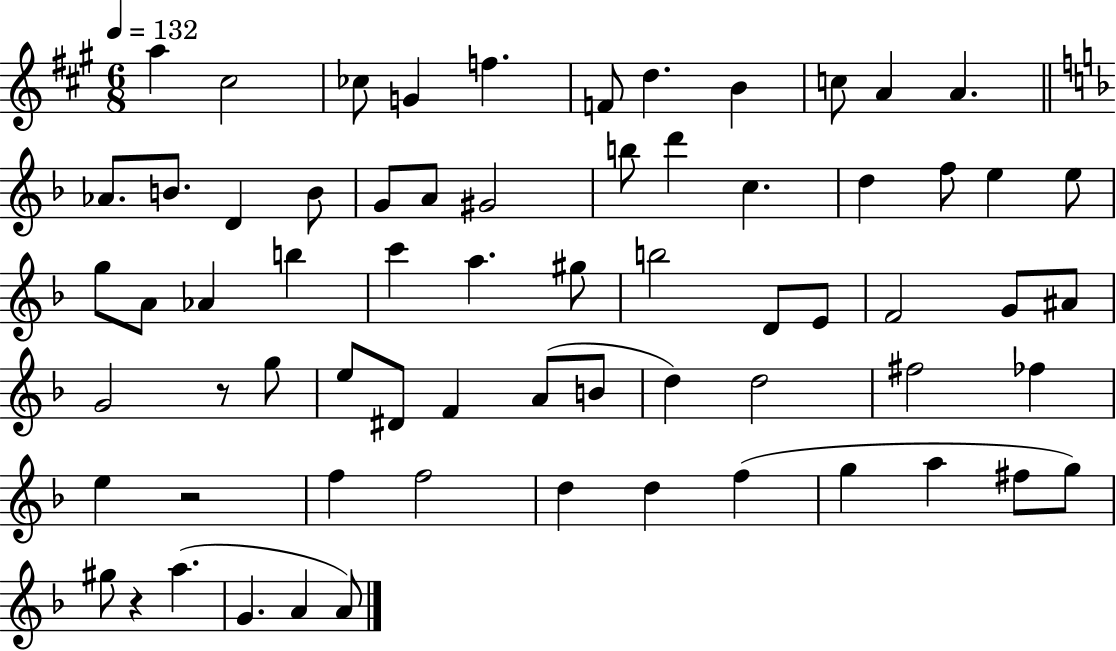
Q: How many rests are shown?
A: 3